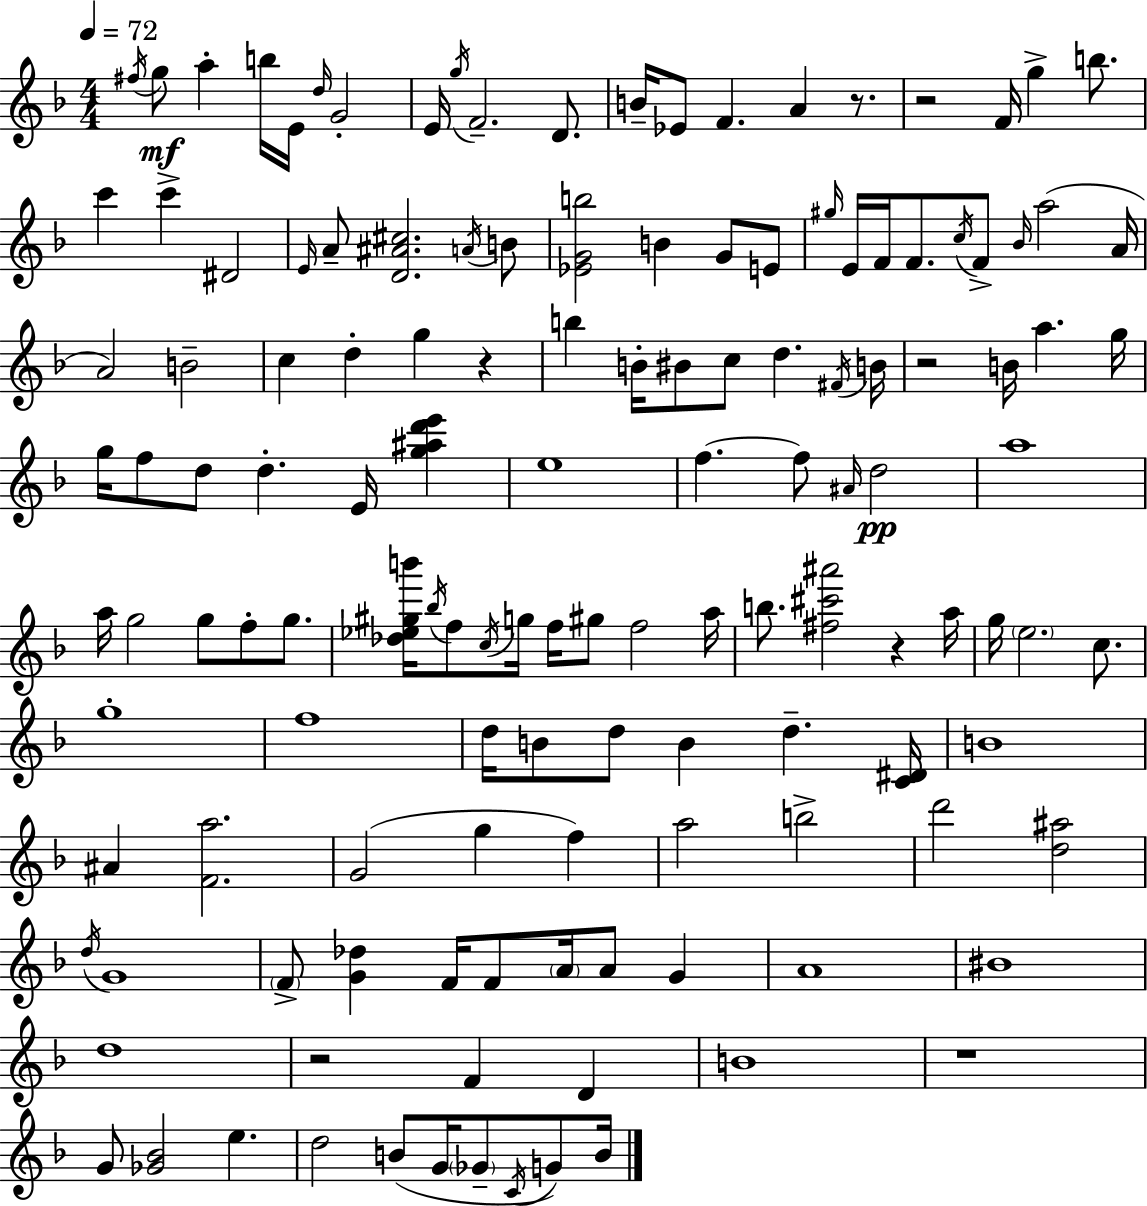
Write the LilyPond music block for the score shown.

{
  \clef treble
  \numericTimeSignature
  \time 4/4
  \key f \major
  \tempo 4 = 72
  \acciaccatura { fis''16 }\mf g''8 a''4-. b''16 e'16 \grace { d''16 } g'2-. | e'16 \acciaccatura { g''16 } f'2.-- d'8. | b'16-- ees'8 f'4. a'4 r8. | r2 f'16 g''4-> b''8. | \break c'''4 c'''4-> dis'2 | \grace { e'16 } a'8-- <d' ais' cis''>2. \acciaccatura { a'16 } b'8 | <ees' g' b''>2 b'4 g'8 e'8 | \grace { gis''16 } e'16 f'16 f'8. \acciaccatura { c''16 } f'8-> \grace { bes'16 }( a''2 a'16 | \break a'2) b'2-- | c''4 d''4-. g''4 r4 | b''4 b'16-. bis'8 c''8 d''4. \acciaccatura { fis'16 } b'16 | r2 b'16 a''4. g''16 | \break g''16 f''8 d''8 d''4.-. e'16 <g'' ais'' d''' e'''>4 | e''1 | f''4.~ f''8 \grace { ais'16 } d''2\pp | a''1 | \break a''16 g''2 g''8 f''8-. g''8. | <des'' ees'' gis'' b'''>16 \acciaccatura { bes''16 } f''8 \acciaccatura { c''16 } g''16 f''16 gis''8 f''2 a''16 | b''8. <fis'' cis''' ais'''>2 r4 a''16 | g''16 \parenthesize e''2. c''8. | \break g''1-. | f''1 | d''16 b'8 d''8 b'4 d''4.-- <c' dis'>16 | b'1 | \break ais'4 <f' a''>2. | g'2( g''4 f''4) | a''2 b''2-> | d'''2 <d'' ais''>2 | \break \acciaccatura { d''16 } g'1 | \parenthesize f'8-> <g' des''>4 f'16 f'8 \parenthesize a'16 a'8 g'4 | a'1 | bis'1 | \break d''1 | r2 f'4 d'4 | b'1 | r1 | \break g'8 <ges' bes'>2 e''4. | d''2 b'8( g'16 \parenthesize ges'8-- \acciaccatura { c'16 }) g'8 b'16 | \bar "|."
}